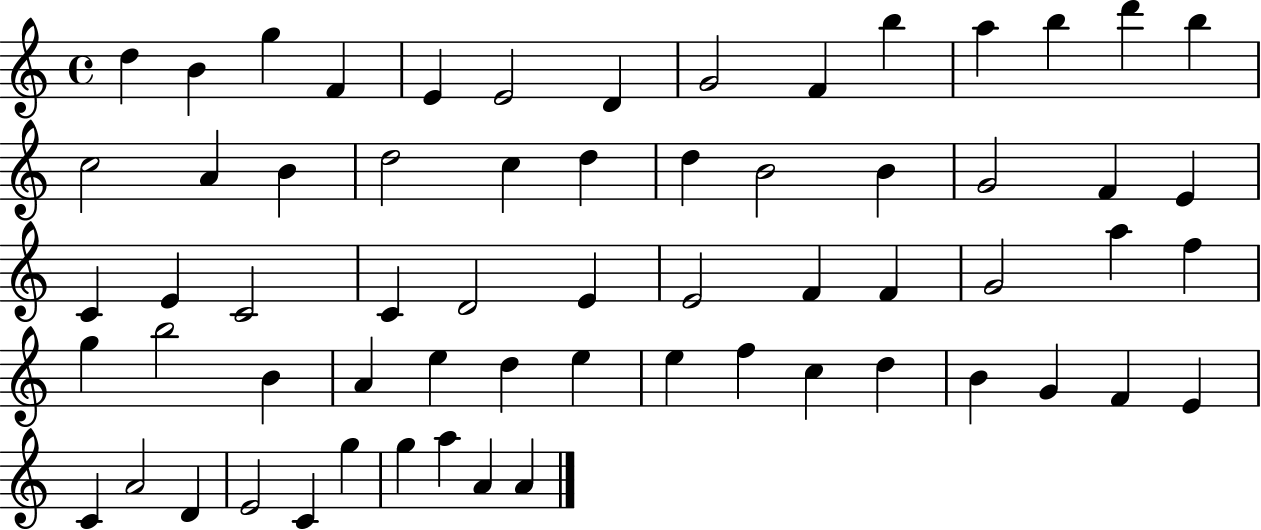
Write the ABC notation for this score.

X:1
T:
M:C
L:1/8
K:C
d2 B2 g2 F2 | E2 E4 D2 | G4 F2 b2 | a2 b2 d'2 b2 |
c4 A2 B2 | d4 c2 d2 | d2 B4 B2 | G4 F2 E2 |
C2 E2 C4 | C2 D4 E2 | E4 F2 F2 | G4 a2 f2 |
g2 b4 B2 | A2 e2 d2 e2 | e2 f2 c2 d2 | B2 G2 F2 E2 |
C2 A4 D2 | E4 C2 g2 | g2 a2 A2 A2 |]